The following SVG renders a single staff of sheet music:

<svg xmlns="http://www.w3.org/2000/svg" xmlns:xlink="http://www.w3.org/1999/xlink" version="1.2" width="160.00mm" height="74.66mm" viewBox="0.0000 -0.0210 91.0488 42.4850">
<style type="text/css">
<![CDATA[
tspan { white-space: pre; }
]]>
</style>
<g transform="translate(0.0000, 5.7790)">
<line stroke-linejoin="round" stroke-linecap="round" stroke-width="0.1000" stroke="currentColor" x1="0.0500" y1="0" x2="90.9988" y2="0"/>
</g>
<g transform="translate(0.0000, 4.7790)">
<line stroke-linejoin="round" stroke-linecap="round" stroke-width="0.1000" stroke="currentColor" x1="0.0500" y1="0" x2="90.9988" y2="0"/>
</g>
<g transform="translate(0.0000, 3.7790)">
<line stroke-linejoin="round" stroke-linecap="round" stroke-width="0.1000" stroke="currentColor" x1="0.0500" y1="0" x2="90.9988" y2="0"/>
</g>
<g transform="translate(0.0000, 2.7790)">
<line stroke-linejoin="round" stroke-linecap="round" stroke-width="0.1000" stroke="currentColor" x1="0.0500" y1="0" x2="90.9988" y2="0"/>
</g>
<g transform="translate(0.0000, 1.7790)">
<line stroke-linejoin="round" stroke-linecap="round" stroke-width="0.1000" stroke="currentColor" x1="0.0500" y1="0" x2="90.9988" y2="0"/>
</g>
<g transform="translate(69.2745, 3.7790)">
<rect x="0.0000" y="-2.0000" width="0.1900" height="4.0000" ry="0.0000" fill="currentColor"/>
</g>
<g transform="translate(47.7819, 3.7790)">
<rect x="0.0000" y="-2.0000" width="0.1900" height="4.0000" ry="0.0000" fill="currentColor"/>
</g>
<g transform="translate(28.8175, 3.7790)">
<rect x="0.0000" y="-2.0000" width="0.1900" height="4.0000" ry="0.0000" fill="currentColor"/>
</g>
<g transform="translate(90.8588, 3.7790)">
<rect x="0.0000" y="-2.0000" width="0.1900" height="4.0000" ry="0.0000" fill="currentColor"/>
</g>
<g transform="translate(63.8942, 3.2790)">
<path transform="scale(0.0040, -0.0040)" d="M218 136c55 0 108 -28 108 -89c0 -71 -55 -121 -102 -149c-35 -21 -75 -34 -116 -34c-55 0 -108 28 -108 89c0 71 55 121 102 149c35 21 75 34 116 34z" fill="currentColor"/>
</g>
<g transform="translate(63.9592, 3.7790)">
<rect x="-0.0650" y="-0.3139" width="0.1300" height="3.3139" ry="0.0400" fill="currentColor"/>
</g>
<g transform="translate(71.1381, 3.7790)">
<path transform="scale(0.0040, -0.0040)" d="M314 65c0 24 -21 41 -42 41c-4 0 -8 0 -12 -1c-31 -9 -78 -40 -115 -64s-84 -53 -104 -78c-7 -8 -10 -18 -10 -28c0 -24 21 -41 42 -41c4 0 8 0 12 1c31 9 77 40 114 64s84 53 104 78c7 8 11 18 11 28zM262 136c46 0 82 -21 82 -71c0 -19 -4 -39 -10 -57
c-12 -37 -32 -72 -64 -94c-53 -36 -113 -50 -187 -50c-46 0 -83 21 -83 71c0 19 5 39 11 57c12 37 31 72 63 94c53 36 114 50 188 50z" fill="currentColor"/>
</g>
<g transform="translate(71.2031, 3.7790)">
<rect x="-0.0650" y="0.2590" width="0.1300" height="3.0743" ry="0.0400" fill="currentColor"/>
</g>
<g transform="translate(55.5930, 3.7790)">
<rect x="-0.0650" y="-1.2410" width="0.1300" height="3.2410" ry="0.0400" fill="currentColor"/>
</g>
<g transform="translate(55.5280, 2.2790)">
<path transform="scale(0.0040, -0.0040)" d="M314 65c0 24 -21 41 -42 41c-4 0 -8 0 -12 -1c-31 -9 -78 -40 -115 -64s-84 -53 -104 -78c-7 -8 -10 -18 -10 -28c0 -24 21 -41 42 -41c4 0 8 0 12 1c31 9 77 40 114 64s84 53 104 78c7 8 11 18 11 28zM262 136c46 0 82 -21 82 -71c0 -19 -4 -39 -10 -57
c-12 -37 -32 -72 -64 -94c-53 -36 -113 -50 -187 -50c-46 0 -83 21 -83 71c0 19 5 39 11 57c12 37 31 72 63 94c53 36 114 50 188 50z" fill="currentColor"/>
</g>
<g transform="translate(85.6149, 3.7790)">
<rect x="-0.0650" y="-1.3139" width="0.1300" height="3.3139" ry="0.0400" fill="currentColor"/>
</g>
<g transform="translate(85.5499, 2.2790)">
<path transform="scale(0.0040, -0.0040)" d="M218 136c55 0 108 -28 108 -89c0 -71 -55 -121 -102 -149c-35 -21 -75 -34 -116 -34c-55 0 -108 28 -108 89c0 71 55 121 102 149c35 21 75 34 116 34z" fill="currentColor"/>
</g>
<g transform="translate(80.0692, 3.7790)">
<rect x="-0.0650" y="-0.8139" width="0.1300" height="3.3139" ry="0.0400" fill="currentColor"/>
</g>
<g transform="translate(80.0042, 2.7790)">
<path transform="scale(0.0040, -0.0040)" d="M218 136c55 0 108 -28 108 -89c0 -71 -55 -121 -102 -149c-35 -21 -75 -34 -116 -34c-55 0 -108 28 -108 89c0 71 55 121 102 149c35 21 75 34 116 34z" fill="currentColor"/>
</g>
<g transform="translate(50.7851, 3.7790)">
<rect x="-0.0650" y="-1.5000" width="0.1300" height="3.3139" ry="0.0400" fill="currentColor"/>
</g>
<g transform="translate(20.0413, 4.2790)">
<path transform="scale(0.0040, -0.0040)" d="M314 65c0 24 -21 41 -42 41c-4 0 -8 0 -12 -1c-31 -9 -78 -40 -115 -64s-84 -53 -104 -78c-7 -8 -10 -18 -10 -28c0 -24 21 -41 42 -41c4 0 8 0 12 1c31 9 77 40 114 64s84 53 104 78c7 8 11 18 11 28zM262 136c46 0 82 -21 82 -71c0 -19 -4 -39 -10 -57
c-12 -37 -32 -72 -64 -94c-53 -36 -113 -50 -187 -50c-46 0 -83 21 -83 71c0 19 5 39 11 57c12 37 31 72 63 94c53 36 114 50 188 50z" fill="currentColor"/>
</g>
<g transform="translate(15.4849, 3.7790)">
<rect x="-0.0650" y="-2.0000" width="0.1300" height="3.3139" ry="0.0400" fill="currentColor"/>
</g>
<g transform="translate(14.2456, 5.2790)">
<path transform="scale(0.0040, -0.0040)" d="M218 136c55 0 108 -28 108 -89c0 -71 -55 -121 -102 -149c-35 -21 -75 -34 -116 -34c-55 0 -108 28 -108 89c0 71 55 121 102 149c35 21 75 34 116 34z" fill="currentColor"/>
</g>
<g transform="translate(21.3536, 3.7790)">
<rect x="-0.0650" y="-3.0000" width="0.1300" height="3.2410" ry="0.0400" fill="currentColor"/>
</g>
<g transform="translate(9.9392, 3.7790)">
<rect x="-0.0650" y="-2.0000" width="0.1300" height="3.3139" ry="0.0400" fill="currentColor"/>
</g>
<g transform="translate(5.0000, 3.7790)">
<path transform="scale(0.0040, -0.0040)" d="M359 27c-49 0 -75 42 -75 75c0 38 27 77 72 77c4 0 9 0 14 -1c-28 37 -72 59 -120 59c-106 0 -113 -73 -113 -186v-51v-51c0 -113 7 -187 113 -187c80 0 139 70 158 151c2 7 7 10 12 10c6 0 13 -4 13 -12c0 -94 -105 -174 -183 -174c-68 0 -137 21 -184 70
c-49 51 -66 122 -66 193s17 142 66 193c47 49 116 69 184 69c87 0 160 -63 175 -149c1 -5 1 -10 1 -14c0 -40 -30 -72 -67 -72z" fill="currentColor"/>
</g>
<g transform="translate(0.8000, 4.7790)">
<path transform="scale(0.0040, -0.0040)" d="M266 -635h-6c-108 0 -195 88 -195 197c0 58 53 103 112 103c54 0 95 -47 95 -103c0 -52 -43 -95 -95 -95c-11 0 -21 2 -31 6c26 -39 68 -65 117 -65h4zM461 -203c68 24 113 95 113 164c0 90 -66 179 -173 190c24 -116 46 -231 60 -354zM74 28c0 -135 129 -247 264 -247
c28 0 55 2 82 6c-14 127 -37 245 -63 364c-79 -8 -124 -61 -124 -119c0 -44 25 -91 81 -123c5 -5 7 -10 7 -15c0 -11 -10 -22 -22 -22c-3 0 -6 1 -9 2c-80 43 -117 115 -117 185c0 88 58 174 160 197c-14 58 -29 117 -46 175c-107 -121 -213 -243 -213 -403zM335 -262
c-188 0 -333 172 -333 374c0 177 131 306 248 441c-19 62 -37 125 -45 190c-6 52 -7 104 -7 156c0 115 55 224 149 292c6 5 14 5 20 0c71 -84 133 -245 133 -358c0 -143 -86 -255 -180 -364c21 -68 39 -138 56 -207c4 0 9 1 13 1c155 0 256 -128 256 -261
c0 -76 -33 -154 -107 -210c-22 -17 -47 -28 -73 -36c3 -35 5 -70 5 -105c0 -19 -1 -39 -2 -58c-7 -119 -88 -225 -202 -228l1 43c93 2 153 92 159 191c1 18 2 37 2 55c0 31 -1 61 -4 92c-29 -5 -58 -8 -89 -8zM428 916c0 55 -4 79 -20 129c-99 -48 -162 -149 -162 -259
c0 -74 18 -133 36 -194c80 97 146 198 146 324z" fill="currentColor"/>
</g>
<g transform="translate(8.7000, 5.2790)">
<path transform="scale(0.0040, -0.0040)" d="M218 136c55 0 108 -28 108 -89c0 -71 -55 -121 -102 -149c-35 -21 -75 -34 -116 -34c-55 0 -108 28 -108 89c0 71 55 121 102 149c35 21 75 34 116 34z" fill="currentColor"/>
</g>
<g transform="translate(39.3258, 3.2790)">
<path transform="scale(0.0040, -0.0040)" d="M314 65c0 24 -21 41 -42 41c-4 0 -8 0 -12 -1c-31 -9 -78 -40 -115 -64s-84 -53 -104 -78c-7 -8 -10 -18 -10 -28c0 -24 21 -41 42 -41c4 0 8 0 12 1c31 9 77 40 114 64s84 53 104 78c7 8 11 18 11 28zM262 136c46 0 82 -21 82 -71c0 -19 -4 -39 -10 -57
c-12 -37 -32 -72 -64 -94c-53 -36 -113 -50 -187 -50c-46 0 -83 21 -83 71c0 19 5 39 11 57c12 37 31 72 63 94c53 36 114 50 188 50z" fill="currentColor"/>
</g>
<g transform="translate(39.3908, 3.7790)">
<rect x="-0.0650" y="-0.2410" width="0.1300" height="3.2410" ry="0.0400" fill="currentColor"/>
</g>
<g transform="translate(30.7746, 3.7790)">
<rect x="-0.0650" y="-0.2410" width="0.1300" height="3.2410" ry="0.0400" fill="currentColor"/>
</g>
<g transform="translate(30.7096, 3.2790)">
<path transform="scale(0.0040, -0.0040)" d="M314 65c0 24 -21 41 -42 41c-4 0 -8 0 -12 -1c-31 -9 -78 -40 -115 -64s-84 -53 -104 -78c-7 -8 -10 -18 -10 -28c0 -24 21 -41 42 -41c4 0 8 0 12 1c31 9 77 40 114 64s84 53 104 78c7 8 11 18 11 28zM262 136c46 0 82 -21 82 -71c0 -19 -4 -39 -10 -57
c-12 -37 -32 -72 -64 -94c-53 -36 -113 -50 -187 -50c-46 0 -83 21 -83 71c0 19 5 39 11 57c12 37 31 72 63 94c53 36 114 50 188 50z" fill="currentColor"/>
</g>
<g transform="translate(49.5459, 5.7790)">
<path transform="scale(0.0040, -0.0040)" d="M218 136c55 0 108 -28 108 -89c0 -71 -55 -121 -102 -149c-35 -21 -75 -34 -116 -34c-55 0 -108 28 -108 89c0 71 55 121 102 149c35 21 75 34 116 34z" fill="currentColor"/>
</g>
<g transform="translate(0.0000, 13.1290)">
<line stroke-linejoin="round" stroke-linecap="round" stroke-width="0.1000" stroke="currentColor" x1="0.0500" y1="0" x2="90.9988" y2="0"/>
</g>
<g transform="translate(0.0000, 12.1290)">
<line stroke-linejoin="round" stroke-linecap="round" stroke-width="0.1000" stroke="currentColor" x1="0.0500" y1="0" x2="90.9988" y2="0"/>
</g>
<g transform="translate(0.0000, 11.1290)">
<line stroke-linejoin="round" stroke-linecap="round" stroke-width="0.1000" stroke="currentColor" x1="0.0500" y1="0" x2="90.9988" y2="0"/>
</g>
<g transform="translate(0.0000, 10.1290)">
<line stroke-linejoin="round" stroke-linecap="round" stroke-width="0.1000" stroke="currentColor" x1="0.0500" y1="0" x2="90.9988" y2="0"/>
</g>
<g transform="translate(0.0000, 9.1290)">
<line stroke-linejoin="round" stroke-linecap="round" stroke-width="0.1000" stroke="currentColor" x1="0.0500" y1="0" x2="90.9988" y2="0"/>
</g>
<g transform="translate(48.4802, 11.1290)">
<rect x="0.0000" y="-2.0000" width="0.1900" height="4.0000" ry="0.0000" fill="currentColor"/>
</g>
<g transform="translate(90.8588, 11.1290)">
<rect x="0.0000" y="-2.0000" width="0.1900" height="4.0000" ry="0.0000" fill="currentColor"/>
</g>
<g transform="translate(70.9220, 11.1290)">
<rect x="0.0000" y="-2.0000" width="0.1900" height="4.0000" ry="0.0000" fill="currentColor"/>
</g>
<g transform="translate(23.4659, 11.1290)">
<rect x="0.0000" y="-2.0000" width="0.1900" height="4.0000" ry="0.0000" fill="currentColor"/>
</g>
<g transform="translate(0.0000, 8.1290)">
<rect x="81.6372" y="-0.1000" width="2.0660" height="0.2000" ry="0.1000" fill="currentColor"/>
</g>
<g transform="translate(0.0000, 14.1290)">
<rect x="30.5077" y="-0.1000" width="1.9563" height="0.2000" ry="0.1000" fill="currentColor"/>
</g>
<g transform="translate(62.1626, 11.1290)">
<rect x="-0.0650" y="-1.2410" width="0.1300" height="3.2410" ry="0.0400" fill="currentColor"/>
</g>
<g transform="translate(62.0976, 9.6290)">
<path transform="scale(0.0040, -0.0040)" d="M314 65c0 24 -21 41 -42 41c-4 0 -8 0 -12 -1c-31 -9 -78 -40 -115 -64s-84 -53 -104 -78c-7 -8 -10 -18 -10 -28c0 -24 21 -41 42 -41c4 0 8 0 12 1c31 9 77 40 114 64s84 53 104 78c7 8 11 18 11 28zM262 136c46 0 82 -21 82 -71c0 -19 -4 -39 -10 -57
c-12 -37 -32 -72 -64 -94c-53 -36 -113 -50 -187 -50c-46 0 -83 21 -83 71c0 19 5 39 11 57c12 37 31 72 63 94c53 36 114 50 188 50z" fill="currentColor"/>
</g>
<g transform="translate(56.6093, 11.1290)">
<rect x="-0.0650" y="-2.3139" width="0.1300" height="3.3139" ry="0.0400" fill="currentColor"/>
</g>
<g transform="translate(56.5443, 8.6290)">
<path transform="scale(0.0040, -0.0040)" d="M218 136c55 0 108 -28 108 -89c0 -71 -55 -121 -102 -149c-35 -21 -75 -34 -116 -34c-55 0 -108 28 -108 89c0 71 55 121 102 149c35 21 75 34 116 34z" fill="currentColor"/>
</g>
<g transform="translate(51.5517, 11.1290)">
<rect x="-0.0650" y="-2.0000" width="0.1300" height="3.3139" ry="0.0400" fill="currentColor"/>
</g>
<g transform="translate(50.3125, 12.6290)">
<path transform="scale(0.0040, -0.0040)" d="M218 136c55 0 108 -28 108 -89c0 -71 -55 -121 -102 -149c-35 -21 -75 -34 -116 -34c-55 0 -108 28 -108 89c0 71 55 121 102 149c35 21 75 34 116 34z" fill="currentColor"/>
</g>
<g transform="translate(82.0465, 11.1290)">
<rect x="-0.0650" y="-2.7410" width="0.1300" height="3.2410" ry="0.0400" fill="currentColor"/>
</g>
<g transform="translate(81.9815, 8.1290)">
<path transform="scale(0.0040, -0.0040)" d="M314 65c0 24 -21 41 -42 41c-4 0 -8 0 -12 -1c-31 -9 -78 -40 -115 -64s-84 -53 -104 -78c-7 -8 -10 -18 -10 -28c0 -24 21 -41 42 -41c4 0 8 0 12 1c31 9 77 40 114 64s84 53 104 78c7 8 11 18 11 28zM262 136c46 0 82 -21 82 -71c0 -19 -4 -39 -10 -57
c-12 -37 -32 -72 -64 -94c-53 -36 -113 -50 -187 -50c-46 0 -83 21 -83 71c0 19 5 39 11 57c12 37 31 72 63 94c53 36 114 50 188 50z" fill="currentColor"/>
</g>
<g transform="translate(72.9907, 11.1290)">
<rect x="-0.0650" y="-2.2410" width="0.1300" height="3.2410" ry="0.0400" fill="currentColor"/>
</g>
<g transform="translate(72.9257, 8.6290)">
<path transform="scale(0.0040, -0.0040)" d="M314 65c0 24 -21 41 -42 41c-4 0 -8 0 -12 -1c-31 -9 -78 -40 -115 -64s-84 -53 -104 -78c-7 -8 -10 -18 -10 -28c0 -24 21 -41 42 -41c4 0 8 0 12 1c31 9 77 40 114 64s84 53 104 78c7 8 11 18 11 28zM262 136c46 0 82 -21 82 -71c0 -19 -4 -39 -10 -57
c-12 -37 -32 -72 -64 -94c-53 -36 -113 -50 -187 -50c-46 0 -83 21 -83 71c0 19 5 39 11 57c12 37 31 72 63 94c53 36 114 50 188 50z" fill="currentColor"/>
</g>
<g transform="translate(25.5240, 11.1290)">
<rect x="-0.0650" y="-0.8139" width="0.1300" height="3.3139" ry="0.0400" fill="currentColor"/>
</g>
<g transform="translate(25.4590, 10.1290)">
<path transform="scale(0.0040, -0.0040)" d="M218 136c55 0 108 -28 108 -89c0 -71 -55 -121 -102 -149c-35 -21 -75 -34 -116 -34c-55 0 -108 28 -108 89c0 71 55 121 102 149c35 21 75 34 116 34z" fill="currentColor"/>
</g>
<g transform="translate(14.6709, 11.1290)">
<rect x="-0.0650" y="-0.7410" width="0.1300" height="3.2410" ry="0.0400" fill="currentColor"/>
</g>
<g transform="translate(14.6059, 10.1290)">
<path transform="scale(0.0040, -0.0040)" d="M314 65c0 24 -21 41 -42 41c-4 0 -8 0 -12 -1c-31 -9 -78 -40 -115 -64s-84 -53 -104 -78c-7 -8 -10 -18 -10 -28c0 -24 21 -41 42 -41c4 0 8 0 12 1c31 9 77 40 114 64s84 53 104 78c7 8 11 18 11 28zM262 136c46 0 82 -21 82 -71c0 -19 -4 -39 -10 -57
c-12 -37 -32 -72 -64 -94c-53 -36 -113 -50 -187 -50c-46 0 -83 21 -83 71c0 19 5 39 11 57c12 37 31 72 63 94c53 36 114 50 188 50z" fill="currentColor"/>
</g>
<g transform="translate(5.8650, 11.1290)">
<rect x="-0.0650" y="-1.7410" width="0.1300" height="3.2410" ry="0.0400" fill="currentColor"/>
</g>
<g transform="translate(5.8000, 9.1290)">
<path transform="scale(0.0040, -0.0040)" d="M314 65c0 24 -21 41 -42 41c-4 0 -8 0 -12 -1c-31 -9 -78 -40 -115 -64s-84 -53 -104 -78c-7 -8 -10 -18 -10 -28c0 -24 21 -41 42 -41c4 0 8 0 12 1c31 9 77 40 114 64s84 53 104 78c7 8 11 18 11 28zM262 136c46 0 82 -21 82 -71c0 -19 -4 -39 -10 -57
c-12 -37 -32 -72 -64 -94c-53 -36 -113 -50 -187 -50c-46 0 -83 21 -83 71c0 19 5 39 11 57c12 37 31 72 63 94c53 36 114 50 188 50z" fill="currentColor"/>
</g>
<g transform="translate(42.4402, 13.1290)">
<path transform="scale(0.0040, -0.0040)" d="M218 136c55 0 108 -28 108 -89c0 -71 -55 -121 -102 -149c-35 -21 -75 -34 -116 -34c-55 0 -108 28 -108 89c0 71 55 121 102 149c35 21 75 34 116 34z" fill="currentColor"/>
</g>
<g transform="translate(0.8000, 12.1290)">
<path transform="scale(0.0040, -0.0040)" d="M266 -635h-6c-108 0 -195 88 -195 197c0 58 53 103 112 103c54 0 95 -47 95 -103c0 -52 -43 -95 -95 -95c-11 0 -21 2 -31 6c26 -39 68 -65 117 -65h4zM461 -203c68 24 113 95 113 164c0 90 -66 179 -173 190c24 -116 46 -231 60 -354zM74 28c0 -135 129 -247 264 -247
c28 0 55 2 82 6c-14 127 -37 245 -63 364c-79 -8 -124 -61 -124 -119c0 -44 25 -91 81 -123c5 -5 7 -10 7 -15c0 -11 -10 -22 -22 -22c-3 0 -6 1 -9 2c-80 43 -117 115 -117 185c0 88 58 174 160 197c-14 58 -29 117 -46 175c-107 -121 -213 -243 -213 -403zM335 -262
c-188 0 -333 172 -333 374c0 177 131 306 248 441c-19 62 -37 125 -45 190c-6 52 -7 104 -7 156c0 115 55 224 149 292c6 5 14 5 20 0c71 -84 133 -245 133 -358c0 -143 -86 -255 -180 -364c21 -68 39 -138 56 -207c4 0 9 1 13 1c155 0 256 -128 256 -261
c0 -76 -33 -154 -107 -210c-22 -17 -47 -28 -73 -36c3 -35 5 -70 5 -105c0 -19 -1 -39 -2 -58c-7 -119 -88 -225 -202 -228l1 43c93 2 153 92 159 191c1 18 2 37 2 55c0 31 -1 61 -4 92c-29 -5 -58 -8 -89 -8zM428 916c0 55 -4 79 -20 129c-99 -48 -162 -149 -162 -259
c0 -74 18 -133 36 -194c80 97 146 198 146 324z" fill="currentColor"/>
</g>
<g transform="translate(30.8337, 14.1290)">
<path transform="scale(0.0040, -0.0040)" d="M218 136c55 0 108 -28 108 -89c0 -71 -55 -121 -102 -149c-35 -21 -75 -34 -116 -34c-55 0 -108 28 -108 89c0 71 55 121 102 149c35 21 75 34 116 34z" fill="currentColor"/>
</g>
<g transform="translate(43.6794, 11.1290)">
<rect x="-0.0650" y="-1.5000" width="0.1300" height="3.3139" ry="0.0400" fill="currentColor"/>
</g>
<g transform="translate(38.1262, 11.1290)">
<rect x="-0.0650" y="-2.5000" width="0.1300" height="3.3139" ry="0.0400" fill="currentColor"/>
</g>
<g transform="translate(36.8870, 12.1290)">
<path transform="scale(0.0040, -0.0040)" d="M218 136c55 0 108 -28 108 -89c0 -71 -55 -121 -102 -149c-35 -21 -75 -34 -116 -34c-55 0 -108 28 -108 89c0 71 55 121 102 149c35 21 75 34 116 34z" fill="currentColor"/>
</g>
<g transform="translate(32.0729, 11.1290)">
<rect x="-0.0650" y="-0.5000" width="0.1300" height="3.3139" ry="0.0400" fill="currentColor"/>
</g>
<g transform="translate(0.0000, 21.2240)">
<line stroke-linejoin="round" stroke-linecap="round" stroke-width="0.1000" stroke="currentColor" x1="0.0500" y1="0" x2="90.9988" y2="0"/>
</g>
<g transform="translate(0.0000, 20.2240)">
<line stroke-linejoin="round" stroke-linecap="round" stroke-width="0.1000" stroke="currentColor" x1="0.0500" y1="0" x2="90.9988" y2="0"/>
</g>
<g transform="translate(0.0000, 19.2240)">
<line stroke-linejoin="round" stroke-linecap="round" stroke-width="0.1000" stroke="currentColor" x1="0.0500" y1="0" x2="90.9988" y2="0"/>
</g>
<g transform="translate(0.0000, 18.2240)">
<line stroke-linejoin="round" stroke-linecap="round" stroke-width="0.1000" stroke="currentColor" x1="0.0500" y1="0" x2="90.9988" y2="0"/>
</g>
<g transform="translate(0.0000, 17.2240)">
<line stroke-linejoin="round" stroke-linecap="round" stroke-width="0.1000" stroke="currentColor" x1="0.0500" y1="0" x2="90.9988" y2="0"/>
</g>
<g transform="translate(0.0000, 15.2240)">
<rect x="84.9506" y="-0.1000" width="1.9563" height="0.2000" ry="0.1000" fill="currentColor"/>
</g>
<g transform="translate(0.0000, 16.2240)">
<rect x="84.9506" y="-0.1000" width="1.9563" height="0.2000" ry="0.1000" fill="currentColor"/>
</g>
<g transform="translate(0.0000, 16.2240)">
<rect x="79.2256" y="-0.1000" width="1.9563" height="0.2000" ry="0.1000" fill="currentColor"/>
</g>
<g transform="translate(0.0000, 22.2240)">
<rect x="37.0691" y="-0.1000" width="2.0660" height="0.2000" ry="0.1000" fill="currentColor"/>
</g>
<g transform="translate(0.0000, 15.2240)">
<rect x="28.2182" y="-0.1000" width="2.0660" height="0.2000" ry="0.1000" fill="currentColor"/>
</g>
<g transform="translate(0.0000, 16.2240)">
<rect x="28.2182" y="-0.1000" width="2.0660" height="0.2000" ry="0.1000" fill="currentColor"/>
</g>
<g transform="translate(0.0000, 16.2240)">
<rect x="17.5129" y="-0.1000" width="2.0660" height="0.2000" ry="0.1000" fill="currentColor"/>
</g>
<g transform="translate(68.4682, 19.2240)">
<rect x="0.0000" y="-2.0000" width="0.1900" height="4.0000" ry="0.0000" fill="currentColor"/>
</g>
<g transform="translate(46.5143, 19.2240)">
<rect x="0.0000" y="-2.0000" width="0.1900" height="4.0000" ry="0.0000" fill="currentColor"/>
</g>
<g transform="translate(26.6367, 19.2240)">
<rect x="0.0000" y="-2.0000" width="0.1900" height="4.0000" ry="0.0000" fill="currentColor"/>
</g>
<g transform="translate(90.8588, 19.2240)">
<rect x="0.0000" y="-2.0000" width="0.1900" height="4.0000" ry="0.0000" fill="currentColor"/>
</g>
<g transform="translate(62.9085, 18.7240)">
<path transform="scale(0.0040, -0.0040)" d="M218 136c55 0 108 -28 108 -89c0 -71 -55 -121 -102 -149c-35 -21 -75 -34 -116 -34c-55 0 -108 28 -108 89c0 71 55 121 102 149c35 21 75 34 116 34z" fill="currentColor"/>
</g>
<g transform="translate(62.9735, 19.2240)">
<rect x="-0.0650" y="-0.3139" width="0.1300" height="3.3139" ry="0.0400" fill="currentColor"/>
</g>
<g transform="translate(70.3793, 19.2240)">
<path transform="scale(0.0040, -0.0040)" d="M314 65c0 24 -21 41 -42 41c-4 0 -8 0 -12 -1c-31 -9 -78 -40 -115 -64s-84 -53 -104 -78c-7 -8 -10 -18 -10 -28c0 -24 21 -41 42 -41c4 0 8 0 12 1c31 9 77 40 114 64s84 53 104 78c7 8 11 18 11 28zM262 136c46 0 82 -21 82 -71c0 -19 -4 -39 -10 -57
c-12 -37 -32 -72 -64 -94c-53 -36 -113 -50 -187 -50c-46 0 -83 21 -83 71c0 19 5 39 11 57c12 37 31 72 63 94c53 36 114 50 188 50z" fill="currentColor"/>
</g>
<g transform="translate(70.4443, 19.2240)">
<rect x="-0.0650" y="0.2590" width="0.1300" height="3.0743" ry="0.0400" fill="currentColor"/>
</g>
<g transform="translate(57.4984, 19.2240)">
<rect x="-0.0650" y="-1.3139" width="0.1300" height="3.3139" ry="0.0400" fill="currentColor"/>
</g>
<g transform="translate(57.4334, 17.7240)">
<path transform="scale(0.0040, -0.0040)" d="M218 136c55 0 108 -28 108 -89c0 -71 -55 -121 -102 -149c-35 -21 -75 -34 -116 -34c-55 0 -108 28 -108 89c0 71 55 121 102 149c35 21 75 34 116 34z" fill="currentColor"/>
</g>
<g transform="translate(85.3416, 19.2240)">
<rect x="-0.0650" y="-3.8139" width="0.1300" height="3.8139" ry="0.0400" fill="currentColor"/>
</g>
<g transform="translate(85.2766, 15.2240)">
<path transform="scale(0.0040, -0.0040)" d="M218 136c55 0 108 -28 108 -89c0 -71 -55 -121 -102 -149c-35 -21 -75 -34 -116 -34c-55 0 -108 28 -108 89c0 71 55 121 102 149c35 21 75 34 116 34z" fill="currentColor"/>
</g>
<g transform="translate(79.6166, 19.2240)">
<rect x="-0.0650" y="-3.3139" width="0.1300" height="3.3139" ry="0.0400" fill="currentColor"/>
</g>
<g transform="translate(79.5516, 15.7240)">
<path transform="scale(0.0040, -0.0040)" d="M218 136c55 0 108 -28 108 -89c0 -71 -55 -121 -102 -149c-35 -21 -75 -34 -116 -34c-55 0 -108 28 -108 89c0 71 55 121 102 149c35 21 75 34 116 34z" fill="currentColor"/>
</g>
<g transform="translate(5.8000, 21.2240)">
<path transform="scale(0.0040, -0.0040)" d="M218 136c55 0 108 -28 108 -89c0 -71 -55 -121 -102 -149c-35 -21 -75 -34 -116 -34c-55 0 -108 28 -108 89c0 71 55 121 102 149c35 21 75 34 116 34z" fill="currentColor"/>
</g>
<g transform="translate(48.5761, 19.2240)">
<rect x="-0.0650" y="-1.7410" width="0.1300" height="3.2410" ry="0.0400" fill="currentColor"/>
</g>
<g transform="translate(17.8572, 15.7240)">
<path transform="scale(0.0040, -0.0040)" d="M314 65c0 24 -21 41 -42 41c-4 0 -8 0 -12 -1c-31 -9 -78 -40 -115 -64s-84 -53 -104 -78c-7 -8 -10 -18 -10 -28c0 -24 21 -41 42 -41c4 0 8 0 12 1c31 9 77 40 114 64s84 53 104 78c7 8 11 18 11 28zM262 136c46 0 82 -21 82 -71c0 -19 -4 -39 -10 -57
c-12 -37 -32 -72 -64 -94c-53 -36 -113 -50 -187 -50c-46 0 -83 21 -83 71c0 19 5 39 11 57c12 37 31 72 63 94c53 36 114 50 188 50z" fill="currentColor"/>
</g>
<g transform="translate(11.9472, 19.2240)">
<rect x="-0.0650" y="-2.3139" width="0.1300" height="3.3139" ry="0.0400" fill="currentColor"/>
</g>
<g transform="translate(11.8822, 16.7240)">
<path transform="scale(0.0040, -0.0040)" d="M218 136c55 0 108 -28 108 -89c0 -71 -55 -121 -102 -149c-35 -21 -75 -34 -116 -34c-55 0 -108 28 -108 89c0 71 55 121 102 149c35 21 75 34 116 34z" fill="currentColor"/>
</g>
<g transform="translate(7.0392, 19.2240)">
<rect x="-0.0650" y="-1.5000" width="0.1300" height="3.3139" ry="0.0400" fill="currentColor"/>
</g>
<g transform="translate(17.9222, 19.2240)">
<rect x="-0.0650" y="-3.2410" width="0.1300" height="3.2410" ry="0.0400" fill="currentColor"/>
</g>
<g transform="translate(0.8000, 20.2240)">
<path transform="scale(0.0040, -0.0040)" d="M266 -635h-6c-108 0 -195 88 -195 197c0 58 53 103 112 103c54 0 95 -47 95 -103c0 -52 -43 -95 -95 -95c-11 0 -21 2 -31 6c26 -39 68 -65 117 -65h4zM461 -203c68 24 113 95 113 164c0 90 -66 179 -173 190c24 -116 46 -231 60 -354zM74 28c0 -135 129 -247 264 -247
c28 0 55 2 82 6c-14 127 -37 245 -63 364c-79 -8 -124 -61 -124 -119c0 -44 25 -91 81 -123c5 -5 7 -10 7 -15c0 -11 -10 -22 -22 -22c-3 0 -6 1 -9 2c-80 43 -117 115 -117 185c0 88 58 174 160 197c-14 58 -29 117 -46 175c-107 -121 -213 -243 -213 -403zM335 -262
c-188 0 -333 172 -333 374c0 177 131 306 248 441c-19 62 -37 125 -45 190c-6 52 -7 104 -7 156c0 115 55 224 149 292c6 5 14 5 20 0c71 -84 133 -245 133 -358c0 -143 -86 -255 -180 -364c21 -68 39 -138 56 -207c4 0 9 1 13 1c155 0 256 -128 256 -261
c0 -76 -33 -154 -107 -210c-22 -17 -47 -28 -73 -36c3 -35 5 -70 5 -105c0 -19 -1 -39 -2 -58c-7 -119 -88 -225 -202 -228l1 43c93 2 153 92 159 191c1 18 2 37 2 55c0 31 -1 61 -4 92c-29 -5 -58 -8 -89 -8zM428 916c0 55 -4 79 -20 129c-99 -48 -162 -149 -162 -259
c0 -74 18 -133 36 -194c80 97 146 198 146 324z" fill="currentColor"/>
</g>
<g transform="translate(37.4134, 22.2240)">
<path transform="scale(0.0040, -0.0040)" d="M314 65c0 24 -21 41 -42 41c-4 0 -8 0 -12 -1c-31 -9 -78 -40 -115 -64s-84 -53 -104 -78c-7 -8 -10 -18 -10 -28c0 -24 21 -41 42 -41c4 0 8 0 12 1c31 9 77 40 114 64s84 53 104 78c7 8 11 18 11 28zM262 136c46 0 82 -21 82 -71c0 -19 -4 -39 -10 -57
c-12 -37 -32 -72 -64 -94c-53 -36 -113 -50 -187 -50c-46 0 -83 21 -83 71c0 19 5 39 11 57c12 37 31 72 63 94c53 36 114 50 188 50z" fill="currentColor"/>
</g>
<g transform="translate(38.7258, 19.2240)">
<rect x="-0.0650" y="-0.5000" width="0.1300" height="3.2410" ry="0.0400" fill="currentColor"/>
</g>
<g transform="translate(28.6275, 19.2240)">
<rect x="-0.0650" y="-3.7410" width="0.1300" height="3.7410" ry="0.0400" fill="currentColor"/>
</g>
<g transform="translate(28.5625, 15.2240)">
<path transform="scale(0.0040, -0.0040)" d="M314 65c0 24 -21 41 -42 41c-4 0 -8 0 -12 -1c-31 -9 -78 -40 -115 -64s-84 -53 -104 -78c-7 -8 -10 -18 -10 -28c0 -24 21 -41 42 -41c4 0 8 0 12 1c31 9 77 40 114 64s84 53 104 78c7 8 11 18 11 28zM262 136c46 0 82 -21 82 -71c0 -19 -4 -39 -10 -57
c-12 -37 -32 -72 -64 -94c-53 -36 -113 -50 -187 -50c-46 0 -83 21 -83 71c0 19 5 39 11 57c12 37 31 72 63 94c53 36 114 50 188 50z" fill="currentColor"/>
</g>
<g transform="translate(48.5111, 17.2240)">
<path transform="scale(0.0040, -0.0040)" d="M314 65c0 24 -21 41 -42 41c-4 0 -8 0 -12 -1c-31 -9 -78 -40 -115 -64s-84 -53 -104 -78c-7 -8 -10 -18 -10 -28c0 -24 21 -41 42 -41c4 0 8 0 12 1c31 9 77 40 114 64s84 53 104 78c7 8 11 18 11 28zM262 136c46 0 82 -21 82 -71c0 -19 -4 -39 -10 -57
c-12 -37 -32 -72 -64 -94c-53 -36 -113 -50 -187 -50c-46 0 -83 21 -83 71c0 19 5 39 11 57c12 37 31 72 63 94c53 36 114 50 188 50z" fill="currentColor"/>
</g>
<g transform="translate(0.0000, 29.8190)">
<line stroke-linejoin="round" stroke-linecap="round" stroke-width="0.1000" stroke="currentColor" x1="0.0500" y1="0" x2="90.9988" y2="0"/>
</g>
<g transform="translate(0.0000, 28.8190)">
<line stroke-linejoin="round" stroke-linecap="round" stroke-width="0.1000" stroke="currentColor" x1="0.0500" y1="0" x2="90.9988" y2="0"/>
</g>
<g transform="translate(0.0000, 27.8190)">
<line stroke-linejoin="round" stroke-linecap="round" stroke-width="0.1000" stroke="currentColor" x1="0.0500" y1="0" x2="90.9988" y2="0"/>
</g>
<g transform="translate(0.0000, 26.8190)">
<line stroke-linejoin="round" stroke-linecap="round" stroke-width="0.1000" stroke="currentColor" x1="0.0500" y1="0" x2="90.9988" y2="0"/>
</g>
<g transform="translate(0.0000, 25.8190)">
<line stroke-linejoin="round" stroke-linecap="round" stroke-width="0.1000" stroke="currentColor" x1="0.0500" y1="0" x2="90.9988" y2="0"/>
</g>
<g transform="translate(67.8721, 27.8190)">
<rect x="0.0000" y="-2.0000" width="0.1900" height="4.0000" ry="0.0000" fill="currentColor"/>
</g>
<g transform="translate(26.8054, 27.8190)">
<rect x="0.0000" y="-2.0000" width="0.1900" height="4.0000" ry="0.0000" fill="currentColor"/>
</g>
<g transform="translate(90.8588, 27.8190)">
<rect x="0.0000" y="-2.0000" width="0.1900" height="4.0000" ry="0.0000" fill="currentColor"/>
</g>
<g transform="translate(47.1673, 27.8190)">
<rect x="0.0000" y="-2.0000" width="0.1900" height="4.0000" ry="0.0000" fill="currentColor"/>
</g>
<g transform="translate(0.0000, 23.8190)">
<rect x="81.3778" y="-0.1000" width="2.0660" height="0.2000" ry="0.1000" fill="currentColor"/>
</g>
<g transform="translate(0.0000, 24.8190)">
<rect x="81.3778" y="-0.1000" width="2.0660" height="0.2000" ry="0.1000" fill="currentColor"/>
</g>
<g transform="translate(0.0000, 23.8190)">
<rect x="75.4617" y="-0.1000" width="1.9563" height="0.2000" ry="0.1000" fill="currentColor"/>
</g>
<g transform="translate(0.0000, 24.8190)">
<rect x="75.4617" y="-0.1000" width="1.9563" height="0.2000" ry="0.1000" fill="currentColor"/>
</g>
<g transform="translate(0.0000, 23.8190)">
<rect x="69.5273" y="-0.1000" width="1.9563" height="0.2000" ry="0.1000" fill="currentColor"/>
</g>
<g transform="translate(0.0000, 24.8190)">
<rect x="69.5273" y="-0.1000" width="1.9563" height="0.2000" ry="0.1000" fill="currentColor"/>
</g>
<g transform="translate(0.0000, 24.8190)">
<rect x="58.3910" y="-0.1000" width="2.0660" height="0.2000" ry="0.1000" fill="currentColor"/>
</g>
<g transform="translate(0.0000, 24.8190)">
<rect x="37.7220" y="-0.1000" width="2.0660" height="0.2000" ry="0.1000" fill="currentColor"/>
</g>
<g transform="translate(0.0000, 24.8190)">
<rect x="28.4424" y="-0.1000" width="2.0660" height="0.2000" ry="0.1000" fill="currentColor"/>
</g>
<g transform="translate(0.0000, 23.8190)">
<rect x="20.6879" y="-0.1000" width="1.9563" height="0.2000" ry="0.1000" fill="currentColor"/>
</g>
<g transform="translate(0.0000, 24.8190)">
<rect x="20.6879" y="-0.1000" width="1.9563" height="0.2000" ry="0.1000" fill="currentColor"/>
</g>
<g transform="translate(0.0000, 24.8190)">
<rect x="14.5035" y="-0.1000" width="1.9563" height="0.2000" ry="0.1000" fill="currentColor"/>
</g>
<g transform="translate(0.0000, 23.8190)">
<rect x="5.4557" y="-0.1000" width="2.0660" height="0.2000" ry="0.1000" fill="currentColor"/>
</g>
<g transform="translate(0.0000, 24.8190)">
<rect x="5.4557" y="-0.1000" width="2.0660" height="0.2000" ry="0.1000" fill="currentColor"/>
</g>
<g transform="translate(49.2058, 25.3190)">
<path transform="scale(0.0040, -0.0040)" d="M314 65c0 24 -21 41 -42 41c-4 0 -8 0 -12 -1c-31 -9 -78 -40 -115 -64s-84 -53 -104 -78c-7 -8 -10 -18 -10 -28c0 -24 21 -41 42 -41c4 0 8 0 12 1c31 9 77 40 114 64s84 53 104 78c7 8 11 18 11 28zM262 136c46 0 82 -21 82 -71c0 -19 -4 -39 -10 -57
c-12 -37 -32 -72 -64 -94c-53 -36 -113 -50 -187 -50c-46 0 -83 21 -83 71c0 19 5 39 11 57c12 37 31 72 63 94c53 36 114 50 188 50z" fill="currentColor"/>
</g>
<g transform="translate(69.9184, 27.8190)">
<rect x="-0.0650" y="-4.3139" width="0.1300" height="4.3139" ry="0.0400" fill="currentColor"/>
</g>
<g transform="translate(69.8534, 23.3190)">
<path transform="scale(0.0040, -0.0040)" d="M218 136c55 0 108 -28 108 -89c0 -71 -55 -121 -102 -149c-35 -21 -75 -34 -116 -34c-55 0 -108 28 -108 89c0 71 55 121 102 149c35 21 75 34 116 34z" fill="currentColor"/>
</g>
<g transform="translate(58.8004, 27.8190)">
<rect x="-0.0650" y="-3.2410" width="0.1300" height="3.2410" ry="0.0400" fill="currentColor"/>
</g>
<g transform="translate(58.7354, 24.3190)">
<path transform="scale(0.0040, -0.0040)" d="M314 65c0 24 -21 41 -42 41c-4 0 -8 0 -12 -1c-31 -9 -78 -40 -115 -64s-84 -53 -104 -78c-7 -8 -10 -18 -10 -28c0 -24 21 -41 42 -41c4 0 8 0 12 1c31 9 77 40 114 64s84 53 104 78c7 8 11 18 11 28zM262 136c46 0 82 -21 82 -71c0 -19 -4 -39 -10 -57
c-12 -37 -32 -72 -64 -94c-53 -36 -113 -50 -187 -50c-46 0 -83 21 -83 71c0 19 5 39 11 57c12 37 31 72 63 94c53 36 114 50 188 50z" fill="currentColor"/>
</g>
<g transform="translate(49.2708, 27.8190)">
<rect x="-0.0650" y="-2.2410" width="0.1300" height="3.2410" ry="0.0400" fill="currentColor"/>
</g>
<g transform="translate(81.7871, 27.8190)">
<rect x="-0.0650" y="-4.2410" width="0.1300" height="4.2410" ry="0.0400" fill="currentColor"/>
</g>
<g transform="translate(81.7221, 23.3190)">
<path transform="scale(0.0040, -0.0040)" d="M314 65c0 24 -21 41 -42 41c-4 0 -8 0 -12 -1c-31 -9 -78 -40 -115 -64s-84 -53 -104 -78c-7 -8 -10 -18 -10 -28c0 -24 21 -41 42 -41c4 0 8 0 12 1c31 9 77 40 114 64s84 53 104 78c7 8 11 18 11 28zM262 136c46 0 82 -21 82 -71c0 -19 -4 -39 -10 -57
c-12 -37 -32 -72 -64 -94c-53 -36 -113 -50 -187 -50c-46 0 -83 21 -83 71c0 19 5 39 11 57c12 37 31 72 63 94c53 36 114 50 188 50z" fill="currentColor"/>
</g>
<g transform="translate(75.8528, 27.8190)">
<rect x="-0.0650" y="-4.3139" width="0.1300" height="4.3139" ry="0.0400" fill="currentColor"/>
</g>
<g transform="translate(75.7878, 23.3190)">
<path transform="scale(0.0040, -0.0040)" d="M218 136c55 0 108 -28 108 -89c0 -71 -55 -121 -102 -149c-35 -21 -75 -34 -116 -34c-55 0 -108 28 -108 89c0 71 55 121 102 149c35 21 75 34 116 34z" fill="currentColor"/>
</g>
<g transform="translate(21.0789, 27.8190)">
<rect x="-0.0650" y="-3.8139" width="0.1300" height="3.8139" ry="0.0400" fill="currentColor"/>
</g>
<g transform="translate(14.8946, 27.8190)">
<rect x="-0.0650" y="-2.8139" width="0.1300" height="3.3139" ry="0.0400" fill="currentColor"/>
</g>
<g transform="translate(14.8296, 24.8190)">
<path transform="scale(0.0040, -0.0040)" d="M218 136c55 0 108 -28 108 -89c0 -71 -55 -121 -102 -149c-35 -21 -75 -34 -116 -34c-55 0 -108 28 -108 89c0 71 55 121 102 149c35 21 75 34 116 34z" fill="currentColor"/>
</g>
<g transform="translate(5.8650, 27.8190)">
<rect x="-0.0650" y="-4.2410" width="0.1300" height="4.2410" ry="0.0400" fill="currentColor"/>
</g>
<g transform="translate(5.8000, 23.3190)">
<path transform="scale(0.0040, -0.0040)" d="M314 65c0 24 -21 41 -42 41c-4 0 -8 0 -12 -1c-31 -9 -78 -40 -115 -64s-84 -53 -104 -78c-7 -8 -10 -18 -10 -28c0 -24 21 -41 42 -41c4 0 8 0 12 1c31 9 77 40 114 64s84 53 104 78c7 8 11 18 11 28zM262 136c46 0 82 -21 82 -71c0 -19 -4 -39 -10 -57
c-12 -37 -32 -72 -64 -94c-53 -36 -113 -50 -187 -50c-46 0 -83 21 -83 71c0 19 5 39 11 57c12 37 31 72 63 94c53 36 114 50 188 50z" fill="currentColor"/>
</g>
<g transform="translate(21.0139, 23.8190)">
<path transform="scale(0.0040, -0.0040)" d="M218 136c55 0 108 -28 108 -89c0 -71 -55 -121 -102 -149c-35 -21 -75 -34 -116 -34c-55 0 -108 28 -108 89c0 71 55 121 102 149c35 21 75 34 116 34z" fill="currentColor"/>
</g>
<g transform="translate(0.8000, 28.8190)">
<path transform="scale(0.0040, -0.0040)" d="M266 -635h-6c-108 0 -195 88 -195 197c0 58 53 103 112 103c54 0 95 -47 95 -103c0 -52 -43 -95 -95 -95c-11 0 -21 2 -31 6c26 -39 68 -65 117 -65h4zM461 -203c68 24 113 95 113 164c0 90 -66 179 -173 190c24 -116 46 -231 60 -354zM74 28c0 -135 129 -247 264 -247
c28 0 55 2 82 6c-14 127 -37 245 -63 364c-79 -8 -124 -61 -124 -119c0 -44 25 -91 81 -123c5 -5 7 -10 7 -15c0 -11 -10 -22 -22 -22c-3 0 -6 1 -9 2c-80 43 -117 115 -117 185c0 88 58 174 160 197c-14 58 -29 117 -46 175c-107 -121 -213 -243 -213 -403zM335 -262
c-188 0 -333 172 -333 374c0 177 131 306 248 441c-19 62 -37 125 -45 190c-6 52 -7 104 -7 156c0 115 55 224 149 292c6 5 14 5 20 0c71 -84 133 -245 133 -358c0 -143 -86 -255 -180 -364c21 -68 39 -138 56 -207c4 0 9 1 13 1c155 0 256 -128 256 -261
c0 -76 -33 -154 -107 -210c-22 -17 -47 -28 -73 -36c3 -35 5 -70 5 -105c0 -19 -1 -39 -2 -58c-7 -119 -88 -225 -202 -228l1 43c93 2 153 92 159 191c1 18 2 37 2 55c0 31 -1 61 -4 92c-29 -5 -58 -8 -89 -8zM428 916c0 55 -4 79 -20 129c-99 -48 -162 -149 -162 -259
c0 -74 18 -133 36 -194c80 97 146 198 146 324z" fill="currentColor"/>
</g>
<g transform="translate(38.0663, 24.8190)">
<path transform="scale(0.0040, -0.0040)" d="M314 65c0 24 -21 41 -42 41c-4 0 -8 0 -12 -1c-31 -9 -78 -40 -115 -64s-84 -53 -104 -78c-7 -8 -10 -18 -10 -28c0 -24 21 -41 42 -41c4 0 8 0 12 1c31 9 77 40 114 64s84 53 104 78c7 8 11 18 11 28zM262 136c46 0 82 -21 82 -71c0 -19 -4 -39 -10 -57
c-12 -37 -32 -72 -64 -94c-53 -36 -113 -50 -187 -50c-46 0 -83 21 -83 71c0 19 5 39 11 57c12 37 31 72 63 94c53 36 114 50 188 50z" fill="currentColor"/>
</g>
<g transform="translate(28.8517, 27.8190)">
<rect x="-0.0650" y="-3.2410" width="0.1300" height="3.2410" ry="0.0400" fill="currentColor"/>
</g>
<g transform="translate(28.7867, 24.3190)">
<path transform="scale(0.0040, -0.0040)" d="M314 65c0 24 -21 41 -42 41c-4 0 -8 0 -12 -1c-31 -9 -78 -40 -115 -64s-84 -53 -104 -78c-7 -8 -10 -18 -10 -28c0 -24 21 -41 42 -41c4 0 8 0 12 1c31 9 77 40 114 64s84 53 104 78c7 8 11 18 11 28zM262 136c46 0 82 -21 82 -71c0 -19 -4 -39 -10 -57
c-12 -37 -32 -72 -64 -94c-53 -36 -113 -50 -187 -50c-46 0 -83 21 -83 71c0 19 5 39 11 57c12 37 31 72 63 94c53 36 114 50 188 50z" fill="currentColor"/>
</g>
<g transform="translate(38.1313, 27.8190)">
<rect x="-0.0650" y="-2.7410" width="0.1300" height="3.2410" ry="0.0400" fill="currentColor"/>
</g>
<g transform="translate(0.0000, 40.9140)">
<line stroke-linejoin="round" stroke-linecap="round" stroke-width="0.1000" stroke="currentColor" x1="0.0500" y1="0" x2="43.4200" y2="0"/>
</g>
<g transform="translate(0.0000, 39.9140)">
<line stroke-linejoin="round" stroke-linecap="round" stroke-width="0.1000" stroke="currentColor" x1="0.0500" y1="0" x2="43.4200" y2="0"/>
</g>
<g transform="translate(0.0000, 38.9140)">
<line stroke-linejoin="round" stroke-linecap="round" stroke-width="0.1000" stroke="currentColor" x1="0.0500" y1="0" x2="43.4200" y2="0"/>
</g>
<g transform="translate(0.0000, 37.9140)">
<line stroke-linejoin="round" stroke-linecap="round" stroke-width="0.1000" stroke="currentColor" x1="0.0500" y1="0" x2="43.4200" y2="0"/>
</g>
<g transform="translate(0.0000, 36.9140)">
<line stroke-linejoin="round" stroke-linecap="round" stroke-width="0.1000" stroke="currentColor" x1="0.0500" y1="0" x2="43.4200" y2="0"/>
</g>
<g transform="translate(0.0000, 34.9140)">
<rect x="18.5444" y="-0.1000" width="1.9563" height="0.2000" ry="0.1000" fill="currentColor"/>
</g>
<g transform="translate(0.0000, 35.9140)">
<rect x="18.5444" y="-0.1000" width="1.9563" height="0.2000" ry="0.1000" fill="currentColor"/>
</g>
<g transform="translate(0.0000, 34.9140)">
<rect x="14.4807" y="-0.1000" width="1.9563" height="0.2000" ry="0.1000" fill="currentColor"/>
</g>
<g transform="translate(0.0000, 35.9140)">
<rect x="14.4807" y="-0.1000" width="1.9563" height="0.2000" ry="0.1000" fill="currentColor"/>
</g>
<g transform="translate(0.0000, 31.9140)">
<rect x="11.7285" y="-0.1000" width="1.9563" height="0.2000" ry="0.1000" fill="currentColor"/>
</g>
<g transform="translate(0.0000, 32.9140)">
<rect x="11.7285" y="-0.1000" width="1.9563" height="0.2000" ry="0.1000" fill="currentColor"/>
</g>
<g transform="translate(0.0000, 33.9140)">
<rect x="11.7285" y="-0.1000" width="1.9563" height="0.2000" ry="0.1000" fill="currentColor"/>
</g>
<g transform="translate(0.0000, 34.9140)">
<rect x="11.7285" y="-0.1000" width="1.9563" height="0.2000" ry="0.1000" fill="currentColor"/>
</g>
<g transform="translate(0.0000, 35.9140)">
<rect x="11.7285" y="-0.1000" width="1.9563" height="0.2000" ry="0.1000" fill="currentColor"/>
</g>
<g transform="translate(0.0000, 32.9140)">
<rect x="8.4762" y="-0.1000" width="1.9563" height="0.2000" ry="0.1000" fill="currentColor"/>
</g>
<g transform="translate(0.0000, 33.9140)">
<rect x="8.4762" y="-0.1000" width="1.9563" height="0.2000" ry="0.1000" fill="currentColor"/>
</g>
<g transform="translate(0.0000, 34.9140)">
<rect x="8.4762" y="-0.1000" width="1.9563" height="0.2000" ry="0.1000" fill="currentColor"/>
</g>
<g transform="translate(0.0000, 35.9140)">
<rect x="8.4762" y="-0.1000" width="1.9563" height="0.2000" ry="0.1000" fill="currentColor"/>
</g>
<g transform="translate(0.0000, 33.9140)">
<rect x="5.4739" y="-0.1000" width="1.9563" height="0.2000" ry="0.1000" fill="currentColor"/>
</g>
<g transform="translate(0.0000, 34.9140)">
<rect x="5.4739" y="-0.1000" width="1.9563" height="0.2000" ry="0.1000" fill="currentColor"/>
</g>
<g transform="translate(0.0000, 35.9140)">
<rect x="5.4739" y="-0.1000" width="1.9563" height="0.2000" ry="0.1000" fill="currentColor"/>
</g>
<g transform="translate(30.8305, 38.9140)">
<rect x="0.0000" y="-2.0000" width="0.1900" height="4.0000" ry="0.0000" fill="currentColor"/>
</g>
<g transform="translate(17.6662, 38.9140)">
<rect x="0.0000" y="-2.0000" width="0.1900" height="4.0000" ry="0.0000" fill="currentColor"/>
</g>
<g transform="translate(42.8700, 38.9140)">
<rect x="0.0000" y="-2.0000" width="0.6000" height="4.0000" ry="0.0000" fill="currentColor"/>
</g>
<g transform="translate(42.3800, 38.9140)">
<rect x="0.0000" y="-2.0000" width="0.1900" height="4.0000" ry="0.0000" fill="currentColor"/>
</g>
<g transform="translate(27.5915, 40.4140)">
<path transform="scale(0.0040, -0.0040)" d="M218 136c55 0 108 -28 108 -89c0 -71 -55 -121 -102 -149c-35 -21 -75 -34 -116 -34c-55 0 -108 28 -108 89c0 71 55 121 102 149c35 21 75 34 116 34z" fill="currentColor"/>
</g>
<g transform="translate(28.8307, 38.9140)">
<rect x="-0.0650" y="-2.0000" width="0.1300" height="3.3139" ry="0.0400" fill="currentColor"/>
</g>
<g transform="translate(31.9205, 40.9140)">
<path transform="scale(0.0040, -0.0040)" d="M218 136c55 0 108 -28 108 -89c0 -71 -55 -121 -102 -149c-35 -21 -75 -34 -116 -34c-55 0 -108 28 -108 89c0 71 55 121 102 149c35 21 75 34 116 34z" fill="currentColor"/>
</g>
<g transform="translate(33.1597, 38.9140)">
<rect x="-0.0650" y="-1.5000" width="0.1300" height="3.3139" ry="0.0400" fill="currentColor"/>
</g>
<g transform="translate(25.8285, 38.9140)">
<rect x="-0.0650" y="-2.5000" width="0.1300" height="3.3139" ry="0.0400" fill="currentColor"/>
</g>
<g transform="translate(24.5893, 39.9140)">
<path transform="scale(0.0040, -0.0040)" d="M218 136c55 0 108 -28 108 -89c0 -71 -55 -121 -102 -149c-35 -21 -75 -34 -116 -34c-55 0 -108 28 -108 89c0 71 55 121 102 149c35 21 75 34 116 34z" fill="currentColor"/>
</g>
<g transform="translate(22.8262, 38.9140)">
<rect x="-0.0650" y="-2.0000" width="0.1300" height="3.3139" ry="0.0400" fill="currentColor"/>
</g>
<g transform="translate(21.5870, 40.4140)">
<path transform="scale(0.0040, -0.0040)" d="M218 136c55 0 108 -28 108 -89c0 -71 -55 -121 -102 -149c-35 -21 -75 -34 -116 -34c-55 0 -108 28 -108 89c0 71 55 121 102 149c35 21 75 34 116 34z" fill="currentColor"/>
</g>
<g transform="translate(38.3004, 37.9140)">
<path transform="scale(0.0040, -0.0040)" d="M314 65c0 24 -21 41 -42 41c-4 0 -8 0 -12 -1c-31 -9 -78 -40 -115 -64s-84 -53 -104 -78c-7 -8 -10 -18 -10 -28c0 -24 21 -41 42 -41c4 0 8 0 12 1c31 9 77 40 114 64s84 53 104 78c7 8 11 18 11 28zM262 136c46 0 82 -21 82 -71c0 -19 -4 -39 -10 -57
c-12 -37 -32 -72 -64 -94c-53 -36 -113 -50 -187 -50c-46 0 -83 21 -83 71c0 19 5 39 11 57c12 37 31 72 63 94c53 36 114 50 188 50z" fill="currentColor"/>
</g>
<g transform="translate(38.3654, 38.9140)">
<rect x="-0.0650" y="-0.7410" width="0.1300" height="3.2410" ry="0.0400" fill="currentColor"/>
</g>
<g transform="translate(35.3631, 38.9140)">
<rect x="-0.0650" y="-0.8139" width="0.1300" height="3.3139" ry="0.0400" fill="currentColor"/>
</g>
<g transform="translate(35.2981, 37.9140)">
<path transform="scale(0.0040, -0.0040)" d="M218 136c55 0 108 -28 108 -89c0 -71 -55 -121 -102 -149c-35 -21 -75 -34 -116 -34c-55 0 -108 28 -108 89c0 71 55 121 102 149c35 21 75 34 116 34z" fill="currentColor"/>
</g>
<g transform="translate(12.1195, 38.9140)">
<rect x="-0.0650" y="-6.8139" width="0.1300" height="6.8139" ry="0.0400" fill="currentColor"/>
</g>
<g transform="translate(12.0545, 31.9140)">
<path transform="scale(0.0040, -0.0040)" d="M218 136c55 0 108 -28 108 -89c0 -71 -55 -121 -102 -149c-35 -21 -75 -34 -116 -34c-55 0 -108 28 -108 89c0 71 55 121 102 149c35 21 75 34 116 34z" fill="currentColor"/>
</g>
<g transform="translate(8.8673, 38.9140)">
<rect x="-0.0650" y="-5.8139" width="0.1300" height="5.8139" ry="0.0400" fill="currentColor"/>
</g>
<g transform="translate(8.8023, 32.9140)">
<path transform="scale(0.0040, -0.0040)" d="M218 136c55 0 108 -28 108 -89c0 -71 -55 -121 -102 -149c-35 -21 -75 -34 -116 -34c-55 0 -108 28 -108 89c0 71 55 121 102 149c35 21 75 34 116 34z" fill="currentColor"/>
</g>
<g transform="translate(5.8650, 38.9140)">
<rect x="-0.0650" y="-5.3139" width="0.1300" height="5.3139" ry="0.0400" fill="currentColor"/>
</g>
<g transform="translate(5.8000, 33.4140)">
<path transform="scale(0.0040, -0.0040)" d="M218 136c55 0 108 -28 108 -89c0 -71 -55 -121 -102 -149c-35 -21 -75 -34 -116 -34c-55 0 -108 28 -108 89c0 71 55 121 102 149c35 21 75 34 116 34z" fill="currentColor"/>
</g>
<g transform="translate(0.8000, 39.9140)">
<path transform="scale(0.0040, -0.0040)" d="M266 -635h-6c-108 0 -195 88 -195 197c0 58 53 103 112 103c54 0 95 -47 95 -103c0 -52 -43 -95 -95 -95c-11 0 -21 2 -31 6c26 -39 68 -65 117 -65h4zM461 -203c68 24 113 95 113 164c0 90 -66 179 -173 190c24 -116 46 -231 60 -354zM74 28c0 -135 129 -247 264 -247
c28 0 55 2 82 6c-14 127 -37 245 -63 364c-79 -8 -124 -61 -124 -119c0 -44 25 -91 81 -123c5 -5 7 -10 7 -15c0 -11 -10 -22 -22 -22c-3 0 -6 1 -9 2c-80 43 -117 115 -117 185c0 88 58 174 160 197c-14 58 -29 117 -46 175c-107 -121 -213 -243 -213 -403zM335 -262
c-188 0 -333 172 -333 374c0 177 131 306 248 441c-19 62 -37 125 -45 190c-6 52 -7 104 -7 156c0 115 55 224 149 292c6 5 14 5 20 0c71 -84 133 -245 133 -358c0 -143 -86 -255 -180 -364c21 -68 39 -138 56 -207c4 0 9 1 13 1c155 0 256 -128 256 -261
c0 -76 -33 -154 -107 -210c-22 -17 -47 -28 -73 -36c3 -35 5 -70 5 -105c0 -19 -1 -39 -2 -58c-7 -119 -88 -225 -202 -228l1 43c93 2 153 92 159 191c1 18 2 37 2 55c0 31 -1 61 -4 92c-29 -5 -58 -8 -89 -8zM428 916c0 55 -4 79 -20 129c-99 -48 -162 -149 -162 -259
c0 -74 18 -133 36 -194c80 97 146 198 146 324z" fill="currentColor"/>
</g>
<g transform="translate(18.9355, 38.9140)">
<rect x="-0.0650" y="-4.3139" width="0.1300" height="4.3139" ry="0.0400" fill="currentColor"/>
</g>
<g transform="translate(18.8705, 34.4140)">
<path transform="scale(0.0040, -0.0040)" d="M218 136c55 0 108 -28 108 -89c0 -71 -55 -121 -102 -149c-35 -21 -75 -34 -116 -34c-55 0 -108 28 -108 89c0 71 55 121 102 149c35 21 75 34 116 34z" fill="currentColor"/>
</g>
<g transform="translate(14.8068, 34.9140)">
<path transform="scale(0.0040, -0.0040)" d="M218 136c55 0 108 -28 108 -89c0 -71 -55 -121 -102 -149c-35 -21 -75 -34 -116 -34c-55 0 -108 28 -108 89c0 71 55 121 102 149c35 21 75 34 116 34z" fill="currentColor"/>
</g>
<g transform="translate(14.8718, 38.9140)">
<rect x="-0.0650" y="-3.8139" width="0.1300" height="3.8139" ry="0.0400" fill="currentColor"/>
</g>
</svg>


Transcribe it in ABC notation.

X:1
T:
M:C
L:1/8
K:C
F2 F2 A4 | c4 c4 | E2 e4 c2 | B4 d2 e2 |
f4 d4 | d2 C2 G2 E2 | F2 g2 e4 | g4 a4 |
E2 g2 b4 | c'4 C4 | f4 e2 c2 | B4 b2 c'2 |
d'4 a2 c'2 | b4 a4 | g4 b4 | d'2 d'2 d'4 |
f'2 g'2 b'2 c'2 | d'2 F2 G2 F2 | E2 d2 d4 |]